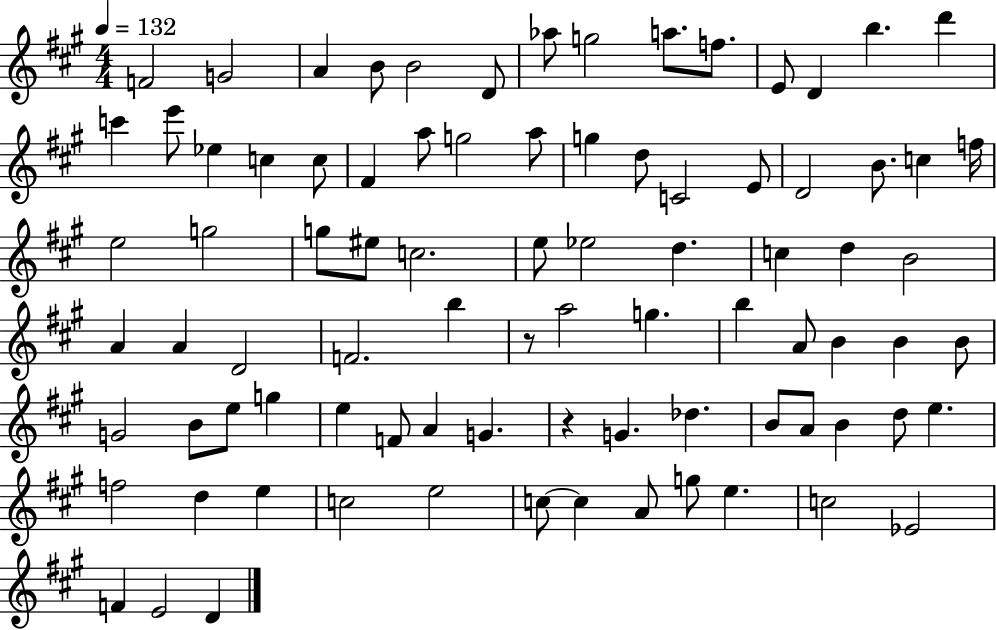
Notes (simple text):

F4/h G4/h A4/q B4/e B4/h D4/e Ab5/e G5/h A5/e. F5/e. E4/e D4/q B5/q. D6/q C6/q E6/e Eb5/q C5/q C5/e F#4/q A5/e G5/h A5/e G5/q D5/e C4/h E4/e D4/h B4/e. C5/q F5/s E5/h G5/h G5/e E#5/e C5/h. E5/e Eb5/h D5/q. C5/q D5/q B4/h A4/q A4/q D4/h F4/h. B5/q R/e A5/h G5/q. B5/q A4/e B4/q B4/q B4/e G4/h B4/e E5/e G5/q E5/q F4/e A4/q G4/q. R/q G4/q. Db5/q. B4/e A4/e B4/q D5/e E5/q. F5/h D5/q E5/q C5/h E5/h C5/e C5/q A4/e G5/e E5/q. C5/h Eb4/h F4/q E4/h D4/q